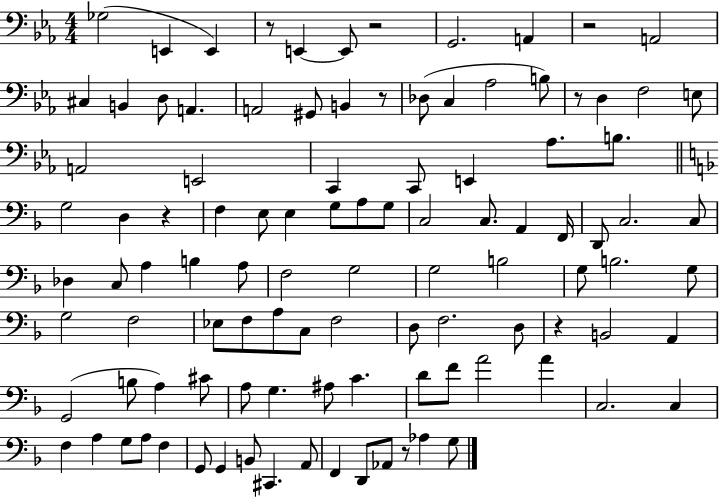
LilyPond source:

{
  \clef bass
  \numericTimeSignature
  \time 4/4
  \key ees \major
  ges2( e,4 e,4) | r8 e,4~ e,8 r2 | g,2. a,4 | r2 a,2 | \break cis4 b,4 d8 a,4. | a,2 gis,8 b,4 r8 | des8( c4 aes2 b8) | r8 d4 f2 e8 | \break a,2 e,2 | c,4 c,8 e,4 aes8. b8. | \bar "||" \break \key f \major g2 d4 r4 | f4 e8 e4 g8 a8 g8 | c2 c8. a,4 f,16 | d,8 c2. c8 | \break des4 c8 a4 b4 a8 | f2 g2 | g2 b2 | g8 b2. g8 | \break g2 f2 | ees8 f8 a8 c8 f2 | d8 f2. d8 | r4 b,2 a,4 | \break g,2( b8 a4) cis'8 | a8 g4. ais8 c'4. | d'8 f'8 a'2 a'4 | c2. c4 | \break f4 a4 g8 a8 f4 | g,8 g,4 b,8 cis,4. a,8 | f,4 d,8 aes,8 r8 aes4 g8 | \bar "|."
}